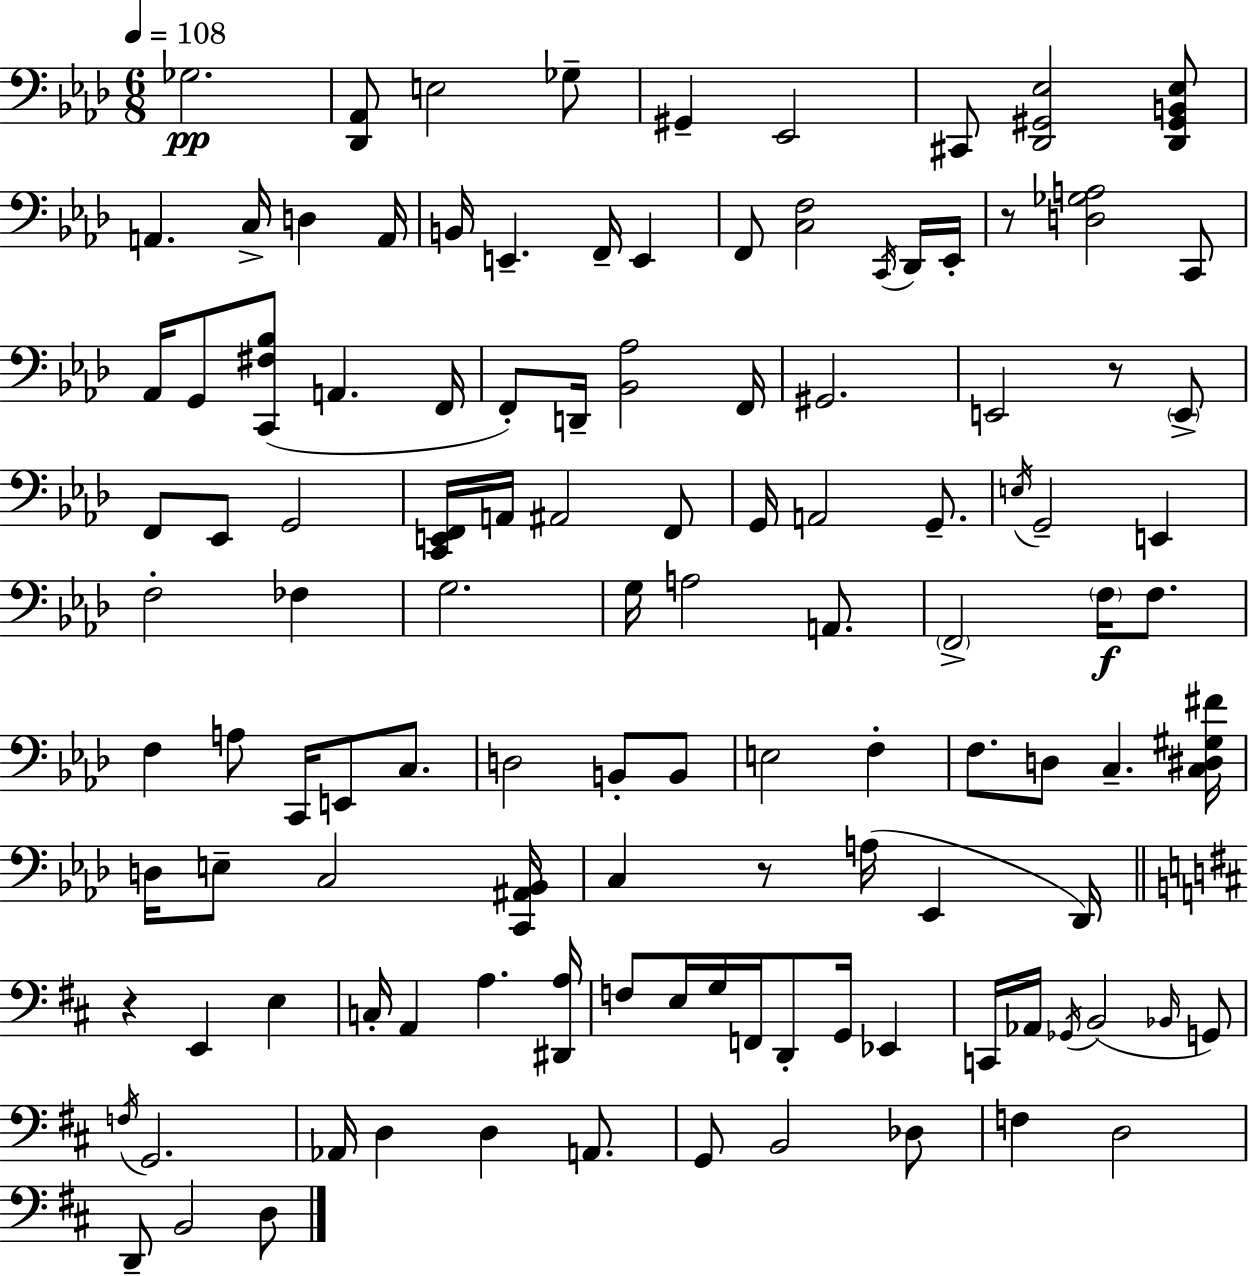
Gb3/h. [Db2,Ab2]/e E3/h Gb3/e G#2/q Eb2/h C#2/e [Db2,G#2,Eb3]/h [Db2,G#2,B2,Eb3]/e A2/q. C3/s D3/q A2/s B2/s E2/q. F2/s E2/q F2/e [C3,F3]/h {C2/s} Db2/s Eb2/s R/e [D3,Gb3,A3]/h C2/e Ab2/s G2/e [C2,F#3,Bb3]/e A2/q. F2/s F2/e D2/s [Bb2,Ab3]/h F2/s G#2/h. E2/h R/e E2/e F2/e Eb2/e G2/h [C2,E2,F2]/s A2/s A#2/h F2/e G2/s A2/h G2/e. {E3/s} G2/h E2/q F3/h Fb3/q G3/h. G3/s A3/h A2/e. F2/h F3/s F3/e. F3/q A3/e C2/s E2/e C3/e. D3/h B2/e B2/e E3/h F3/q F3/e. D3/e C3/q. [C3,D#3,G#3,F#4]/s D3/s E3/e C3/h [C2,A#2,Bb2]/s C3/q R/e A3/s Eb2/q Db2/s R/q E2/q E3/q C3/s A2/q A3/q. [D#2,A3]/s F3/e E3/s G3/s F2/s D2/e G2/s Eb2/q C2/s Ab2/s {Gb2/s} B2/h {Bb2/s} G2/e {F3/s} G2/h. Ab2/s D3/q D3/q A2/e. G2/e B2/h Db3/e F3/q D3/h D2/e B2/h D3/e